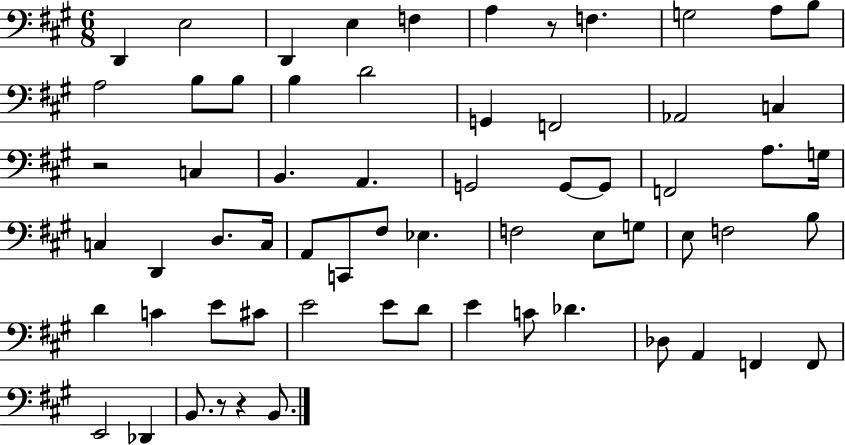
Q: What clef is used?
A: bass